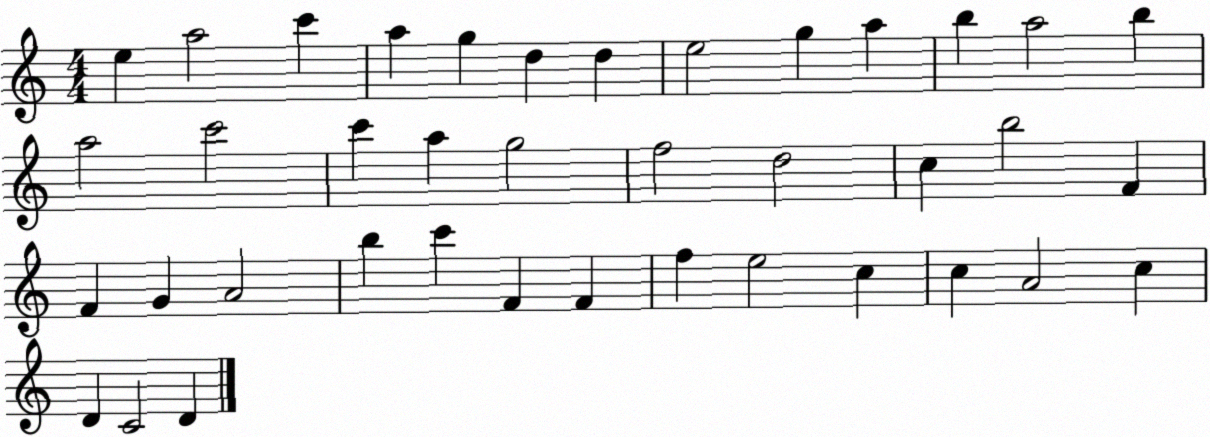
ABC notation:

X:1
T:
M:4/4
L:1/8
K:C
e2 a4 c'2 | a2 g2 d2 d2 | e4 g2 a2 | b2 a4 b2 |
a4 c'4 | c'2 a2 g4 | f4 d4 | c2 b4 F2 |
F2 G2 A4 | b2 c'2 F2 F2 | f2 e4 c2 | c2 A4 c2 |
D2 C4 D2 |]